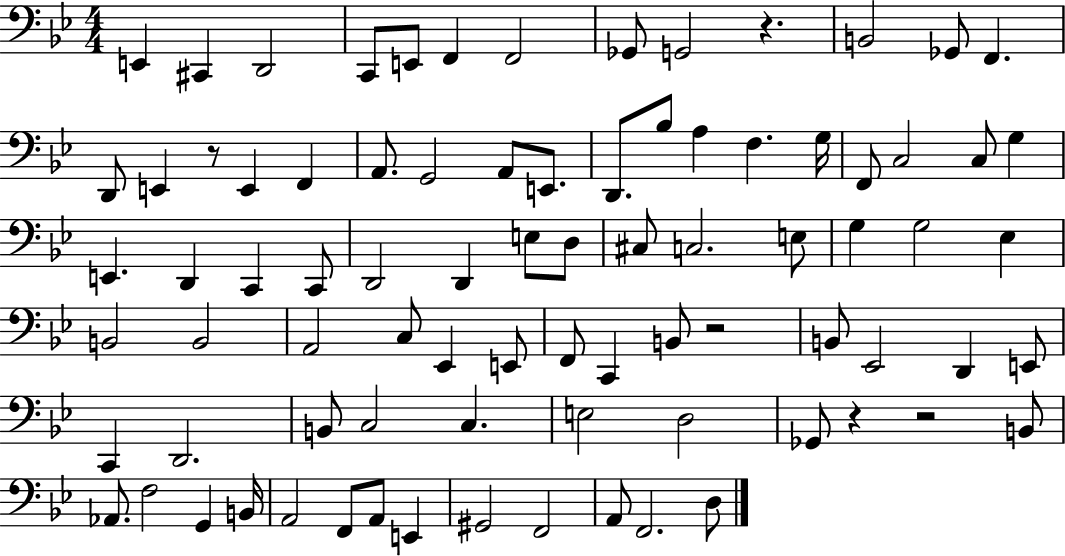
{
  \clef bass
  \numericTimeSignature
  \time 4/4
  \key bes \major
  e,4 cis,4 d,2 | c,8 e,8 f,4 f,2 | ges,8 g,2 r4. | b,2 ges,8 f,4. | \break d,8 e,4 r8 e,4 f,4 | a,8. g,2 a,8 e,8. | d,8. bes8 a4 f4. g16 | f,8 c2 c8 g4 | \break e,4. d,4 c,4 c,8 | d,2 d,4 e8 d8 | cis8 c2. e8 | g4 g2 ees4 | \break b,2 b,2 | a,2 c8 ees,4 e,8 | f,8 c,4 b,8 r2 | b,8 ees,2 d,4 e,8 | \break c,4 d,2. | b,8 c2 c4. | e2 d2 | ges,8 r4 r2 b,8 | \break aes,8. f2 g,4 b,16 | a,2 f,8 a,8 e,4 | gis,2 f,2 | a,8 f,2. d8 | \break \bar "|."
}